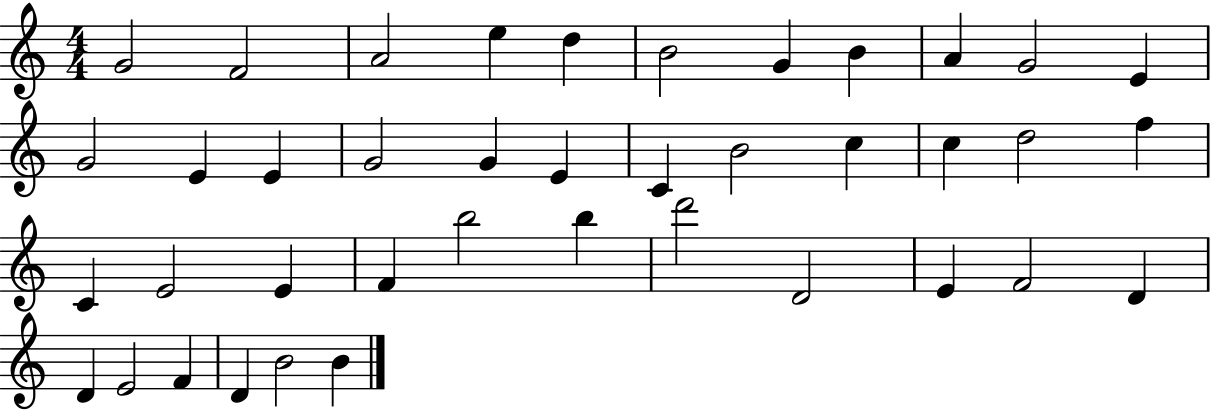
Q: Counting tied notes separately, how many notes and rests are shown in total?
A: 40